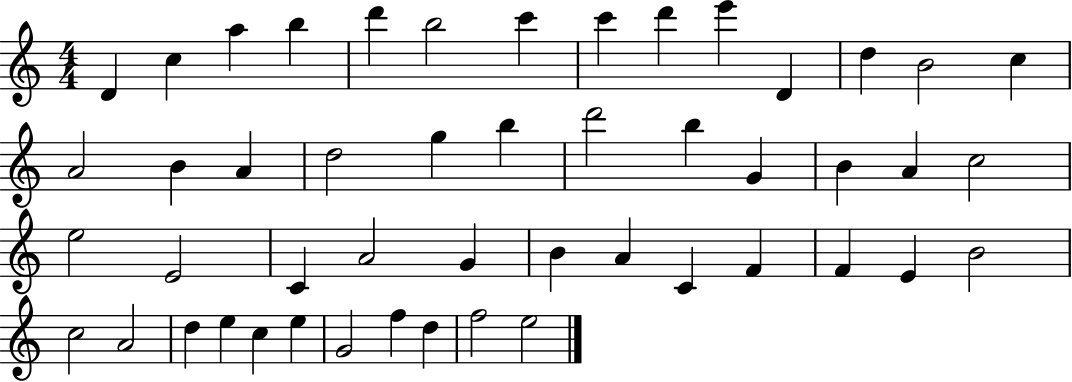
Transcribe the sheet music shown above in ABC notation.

X:1
T:
M:4/4
L:1/8
K:C
D2 c2 a2 b2 | d'2 b4 c'2 | c'2 d'2 e'2 D2 | d2 B4 c2 |
A4 B2 A2 | d4 g2 b2 | d'4 b2 G2 | B2 A2 c4 |
e4 E4 | C2 A4 G2 | B2 A2 C2 F2 | F2 E2 B4 |
c4 A4 | d2 e2 c2 e2 | G4 f2 d2 | f4 e4 |]